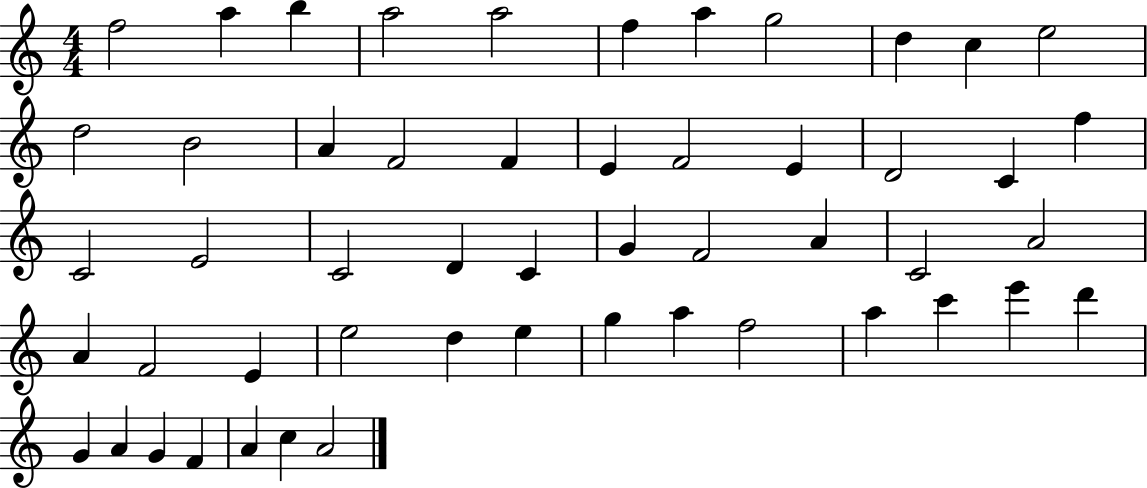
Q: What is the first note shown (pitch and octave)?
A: F5